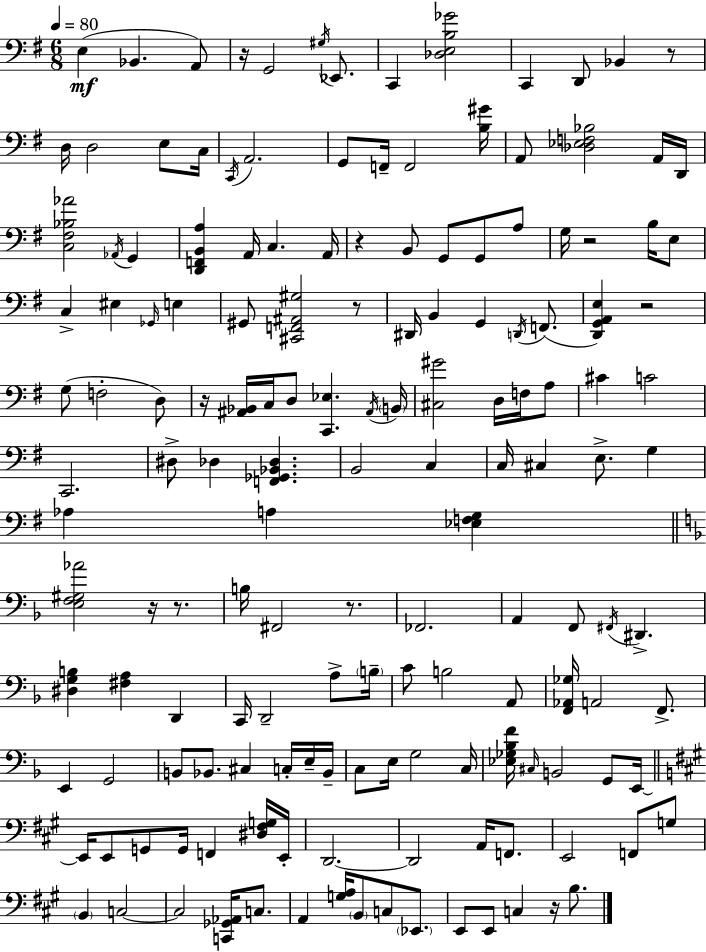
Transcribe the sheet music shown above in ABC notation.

X:1
T:
M:6/8
L:1/8
Q:1/4=80
K:G clef=bass
(!mf!E,2 _B,,3 A,,) | z/2 G,,4 {/^G,/2} _E,,3/2 | C,,2 [_D,E,B,_G]4 | C,,2 D,, _B,,2 z |
D,/2 D,4 E, C,/2 | {/C,,/2} A,,6 | G,, !tenuto!=F,,/2 =F,,4 [B,^G]/2 | A,, [_D,_E,=F,_B,]4 A,,/2 =D,,/2 |
[C,F,_B,_A]4 {/_A,,/2} G,,2 | [D,,=F,,B,,A,]2 A,,/2 C,3 A,,/2 | z2 B,, G,, G,, A, | G,/2 z4 B,/2 E, |
!accent!C,2 ^E,2 {_G,,/2} =E,2 | ^G,, [^C,,=F,,^A,,^G,]4 z | ^D,,/2 B,,2 G,,2 {/=D,,/2} (=F,,3/2 | [D,,G,,A,,E,]2) z4 |
(G, .=F,4 D,) | z/2 [^A,,_B,,]/2 C,/2 D, [C,,_E,]3 {/^A,,/2} =B,,/2 | [^C,^G]4 D,/2 =F,/2 A, | ^C2 =C4 |
C,,6 | !accent!^D, _D,2 [=F,,_G,,_B,,_D,]3 | B,,4 C,2 | C,/2 ^C,2 !accent!E,3/2 G,2 |
_A,2 =A,2 [_E,=F,G,]2 ||
K:Dm clef=bass
[E,F,^G,_A]4 z/2 z3/2 | =B,/2 ^F,,4 z3/2 | _F,,6 | A,,2 F,, {/^F,,/2} !accent!^D,,3 |
[^D,G,=B,]2 [^F,A,]2 =D,,2 | C,,/2 !tenuto!D,,4 !accent!A, !tenuto!=B,/2 | C =B,4 A,, | [F,,_A,,_G,]/2 =A,,4 !accent!F,,3/2 |
E,,2 G,,4 | =B,, _B,,3/2 ^C,2 .=C,/2 !tenuto!E,/2 !tenuto!_B,,/2 | C, E,/2 G,4 C,/2 | [_E,_G,B,F]/2 {^C,/2} =B,,4 =G,, =E,,/2- ||
K:A clef=bass
E,,/2 E,, =G,, =G,,/2 =F,,2 [^D,^F,=G,]/2 .E,,/2 | D,,6- | D,,4 A,,/2 =F,,3/2 | E,,4 =F,, =G, |
B,,2 =C,4- | =C,4 [=C,,_G,,_A,,]/2 =C,3/2 | A,,2 [=G,A,]/2 B,, =C, _E,,3/2 | E,, E,, =C,2 z/2 B,3/2 |]